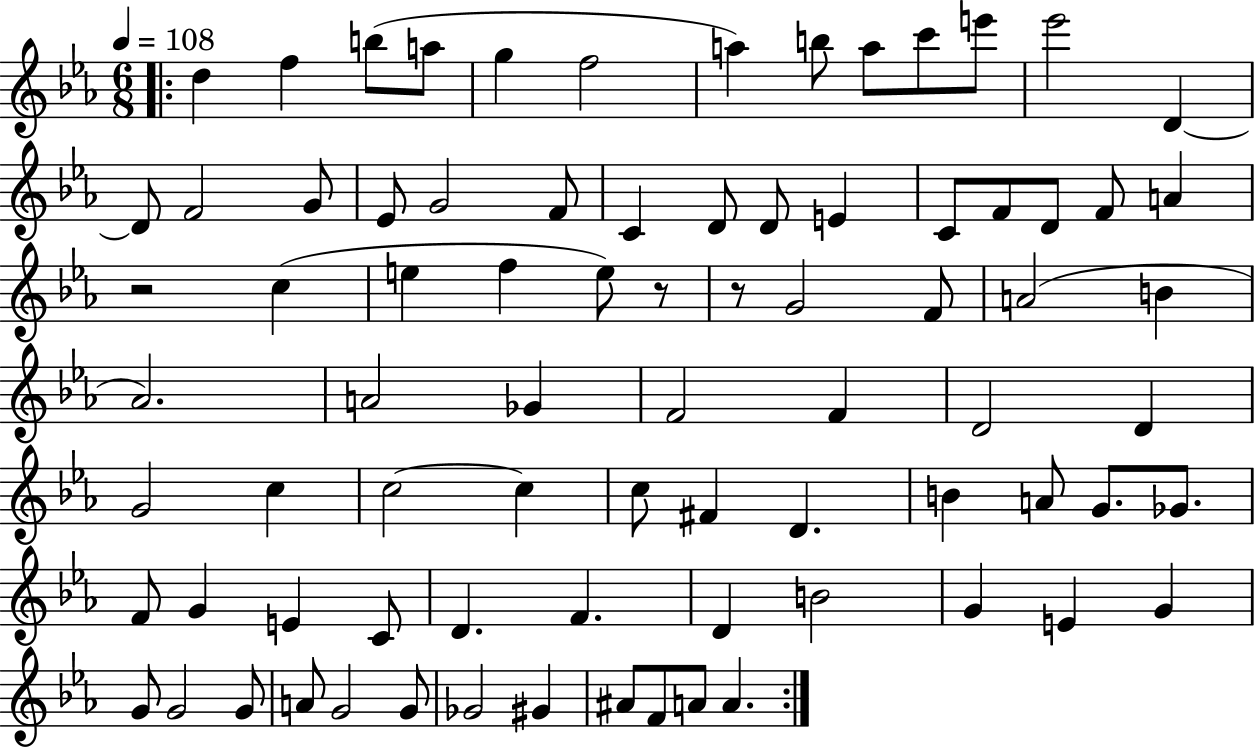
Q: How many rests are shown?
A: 3